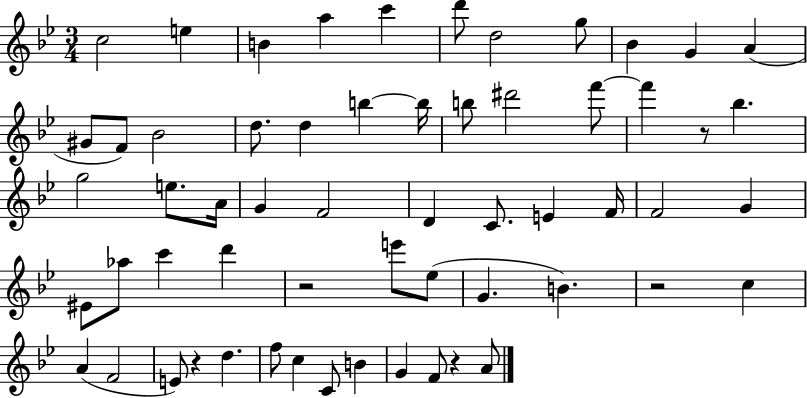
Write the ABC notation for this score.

X:1
T:
M:3/4
L:1/8
K:Bb
c4 =e2 | =B2 a2 c'2 | d' d4 g | B2 G2 (A2 |
^G F) B4 | d3/2 d2 =b2- =b/2 | =b ^d'4 f'- | f'2 z b3 |
g4 =e3/2 A/2 | G2 F4 | D2 C3/2 =E2 F/2 | F4 G2 |
^E _a c'2 d'2 | z4 =e' (_e | G3 =B3) | z4 c2 |
(A2 F4 | =E) z2 d3 | f c2 C =B2 | G2 F z2 A |]